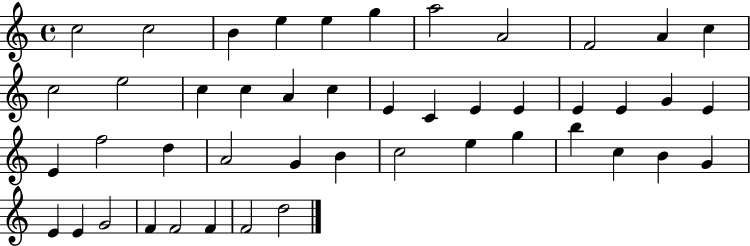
C5/h C5/h B4/q E5/q E5/q G5/q A5/h A4/h F4/h A4/q C5/q C5/h E5/h C5/q C5/q A4/q C5/q E4/q C4/q E4/q E4/q E4/q E4/q G4/q E4/q E4/q F5/h D5/q A4/h G4/q B4/q C5/h E5/q G5/q B5/q C5/q B4/q G4/q E4/q E4/q G4/h F4/q F4/h F4/q F4/h D5/h